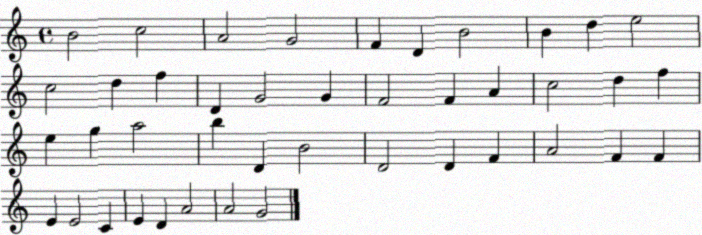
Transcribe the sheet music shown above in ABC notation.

X:1
T:
M:C
L:1/8
K:C
B4 c4 | A4 G4 | F2 D2 B4 | B2 d2 e4 |
c4 d2 f2 | D2 G4 G2 | F4 F2 A2 | c4 d2 f2 |
e2 g2 a4 | b2 D2 B4 | D4 D2 F2 | A4 F2 F2 |
E2 E4 C2 | E2 D2 A4 | A4 G4 |]